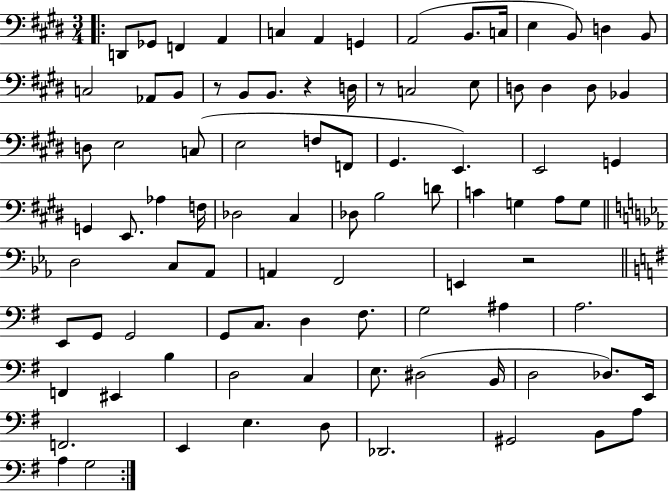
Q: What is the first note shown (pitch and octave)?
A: D2